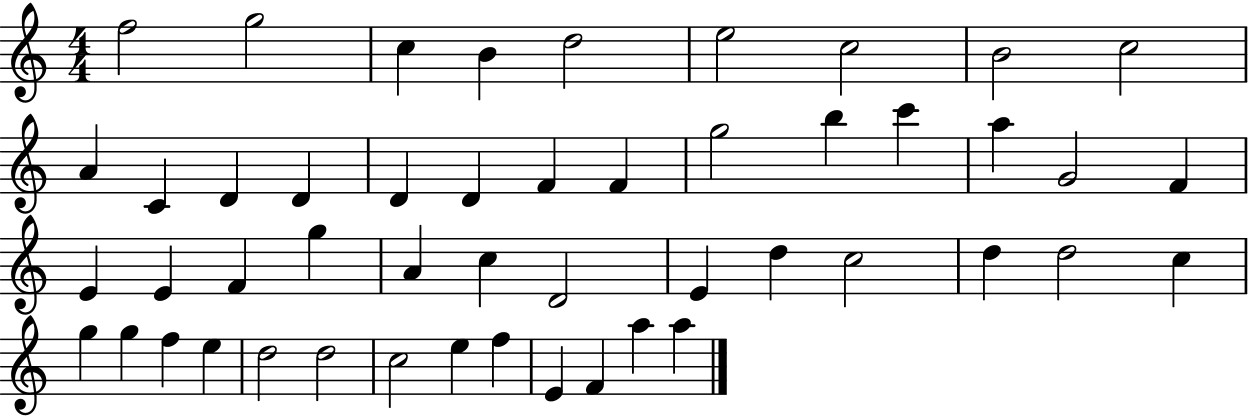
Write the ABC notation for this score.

X:1
T:
M:4/4
L:1/8
K:C
f4 g4 | c2 B2 d4 | e4 c4 | B4 c4 |
A2 C2 D2 D2 | D2 D2 F2 F2 | g4 b2 c'2 | a2 G4 F2 |
E2 E2 F2 g2 | A2 c2 D4 | E2 d2 c4 | d2 d4 c2 |
g2 g2 f2 e2 | d4 d4 | c4 e2 f2 | E2 F2 a2 a2 |]